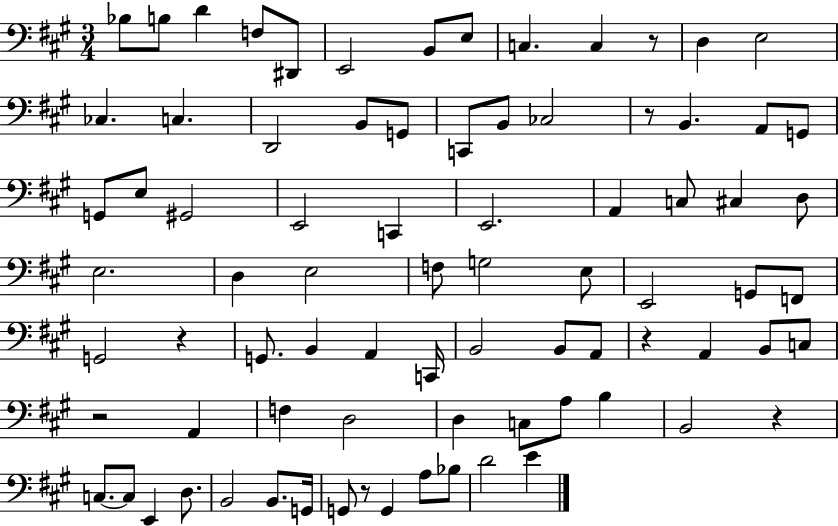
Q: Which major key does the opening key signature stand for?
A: A major